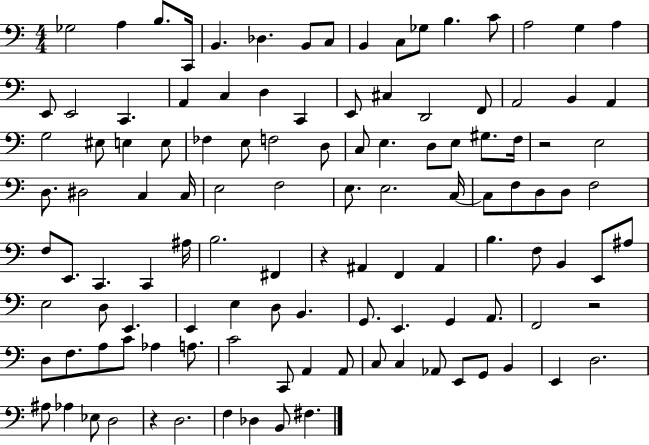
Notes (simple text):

Gb3/h A3/q B3/e. C2/s B2/q. Db3/q. B2/e C3/e B2/q C3/e Gb3/e B3/q. C4/e A3/h G3/q A3/q E2/e E2/h C2/q. A2/q C3/q D3/q C2/q E2/e C#3/q D2/h F2/e A2/h B2/q A2/q G3/h E#3/e E3/q E3/e Fb3/q E3/e F3/h D3/e C3/e E3/q. D3/e E3/e G#3/e. F3/s R/h E3/h D3/e. D#3/h C3/q C3/s E3/h F3/h E3/e. E3/h. C3/s C3/e F3/e D3/e D3/e F3/h F3/e E2/e. C2/q. C2/q A#3/s B3/h. F#2/q R/q A#2/q F2/q A#2/q B3/q. F3/e B2/q E2/e A#3/e E3/h D3/e E2/q. E2/q E3/q D3/e B2/q. G2/e. E2/q. G2/q A2/e. F2/h R/h D3/e F3/e. A3/e C4/e Ab3/q A3/e. C4/h C2/e A2/q A2/e C3/e C3/q Ab2/e E2/e G2/e B2/q E2/q D3/h. A#3/e Ab3/q Eb3/e D3/h R/q D3/h. F3/q Db3/q B2/e F#3/q.